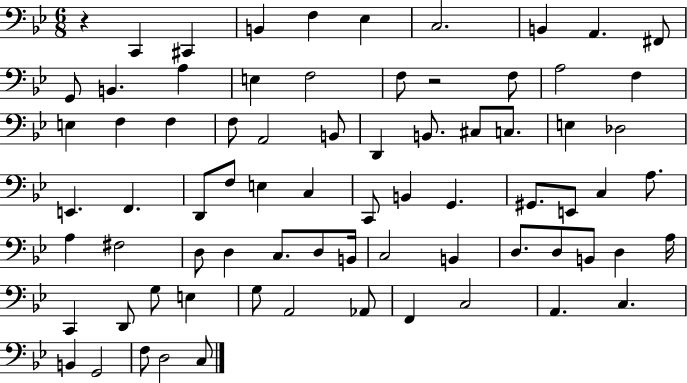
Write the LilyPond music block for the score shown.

{
  \clef bass
  \numericTimeSignature
  \time 6/8
  \key bes \major
  r4 c,4 cis,4 | b,4 f4 ees4 | c2. | b,4 a,4. fis,8 | \break g,8 b,4. a4 | e4 f2 | f8 r2 f8 | a2 f4 | \break e4 f4 f4 | f8 a,2 b,8 | d,4 b,8. cis8 c8. | e4 des2 | \break e,4. f,4. | d,8 f8 e4 c4 | c,8 b,4 g,4. | gis,8. e,8 c4 a8. | \break a4 fis2 | d8 d4 c8. d8 b,16 | c2 b,4 | d8. d8 b,8 d4 a16 | \break c,4 d,8 g8 e4 | g8 a,2 aes,8 | f,4 c2 | a,4. c4. | \break b,4 g,2 | f8 d2 c8 | \bar "|."
}